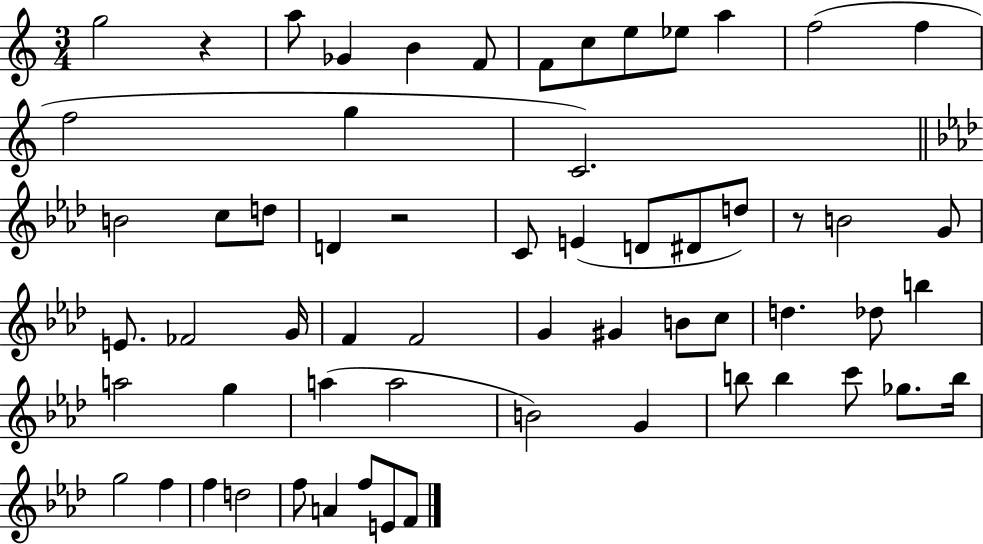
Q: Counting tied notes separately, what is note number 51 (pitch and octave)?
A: F5